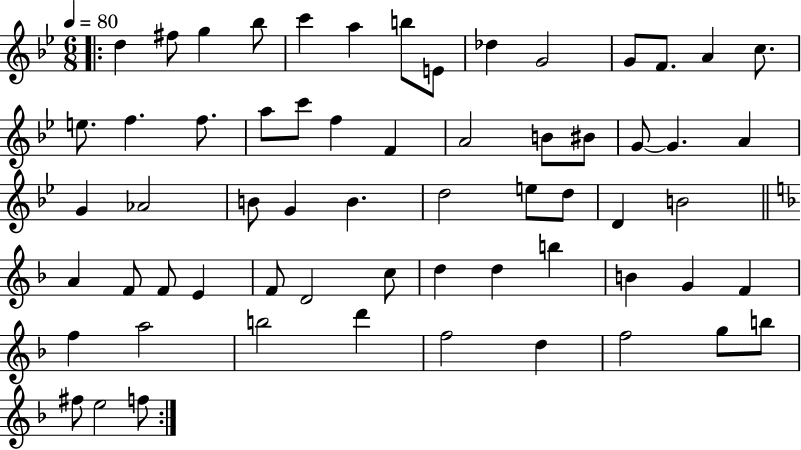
{
  \clef treble
  \numericTimeSignature
  \time 6/8
  \key bes \major
  \tempo 4 = 80
  \repeat volta 2 { \bar ".|:" d''4 fis''8 g''4 bes''8 | c'''4 a''4 b''8 e'8 | des''4 g'2 | g'8 f'8. a'4 c''8. | \break e''8. f''4. f''8. | a''8 c'''8 f''4 f'4 | a'2 b'8 bis'8 | g'8~ g'4. a'4 | \break g'4 aes'2 | b'8 g'4 b'4. | d''2 e''8 d''8 | d'4 b'2 | \break \bar "||" \break \key d \minor a'4 f'8 f'8 e'4 | f'8 d'2 c''8 | d''4 d''4 b''4 | b'4 g'4 f'4 | \break f''4 a''2 | b''2 d'''4 | f''2 d''4 | f''2 g''8 b''8 | \break fis''8 e''2 f''8 | }
}